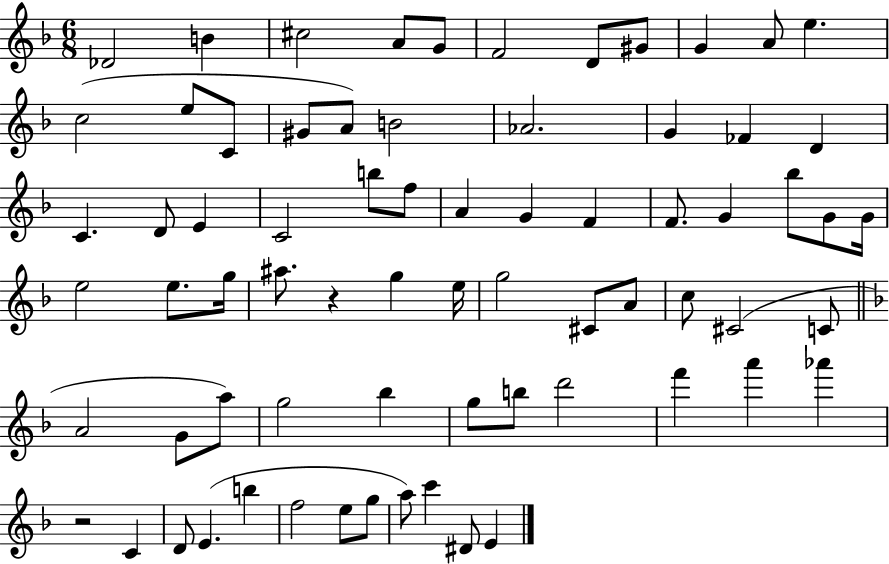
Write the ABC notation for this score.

X:1
T:
M:6/8
L:1/8
K:F
_D4 =B2 | ^c4 A G | F4 D ^G | G2 A e3 |
(c4 e C | ^G A) =B4 | _A6 | G2 _F2 D2 |
C3 D E2 | C4 =b f | A2 G2 F2 | F3/2 G2 b G G/2 |
e4 e3/2 g/2 | ^a3/2 z2 g2 e/2 | g4 ^C A | c (^C4 =C ||
K:Dm
A4 G a) | g4 b2 | g =b d'4 | f'2 a'2 _a'2 |
z4 C2 | D (E3 =b2 | f4 e g | a) c'2 ^D E2 |]